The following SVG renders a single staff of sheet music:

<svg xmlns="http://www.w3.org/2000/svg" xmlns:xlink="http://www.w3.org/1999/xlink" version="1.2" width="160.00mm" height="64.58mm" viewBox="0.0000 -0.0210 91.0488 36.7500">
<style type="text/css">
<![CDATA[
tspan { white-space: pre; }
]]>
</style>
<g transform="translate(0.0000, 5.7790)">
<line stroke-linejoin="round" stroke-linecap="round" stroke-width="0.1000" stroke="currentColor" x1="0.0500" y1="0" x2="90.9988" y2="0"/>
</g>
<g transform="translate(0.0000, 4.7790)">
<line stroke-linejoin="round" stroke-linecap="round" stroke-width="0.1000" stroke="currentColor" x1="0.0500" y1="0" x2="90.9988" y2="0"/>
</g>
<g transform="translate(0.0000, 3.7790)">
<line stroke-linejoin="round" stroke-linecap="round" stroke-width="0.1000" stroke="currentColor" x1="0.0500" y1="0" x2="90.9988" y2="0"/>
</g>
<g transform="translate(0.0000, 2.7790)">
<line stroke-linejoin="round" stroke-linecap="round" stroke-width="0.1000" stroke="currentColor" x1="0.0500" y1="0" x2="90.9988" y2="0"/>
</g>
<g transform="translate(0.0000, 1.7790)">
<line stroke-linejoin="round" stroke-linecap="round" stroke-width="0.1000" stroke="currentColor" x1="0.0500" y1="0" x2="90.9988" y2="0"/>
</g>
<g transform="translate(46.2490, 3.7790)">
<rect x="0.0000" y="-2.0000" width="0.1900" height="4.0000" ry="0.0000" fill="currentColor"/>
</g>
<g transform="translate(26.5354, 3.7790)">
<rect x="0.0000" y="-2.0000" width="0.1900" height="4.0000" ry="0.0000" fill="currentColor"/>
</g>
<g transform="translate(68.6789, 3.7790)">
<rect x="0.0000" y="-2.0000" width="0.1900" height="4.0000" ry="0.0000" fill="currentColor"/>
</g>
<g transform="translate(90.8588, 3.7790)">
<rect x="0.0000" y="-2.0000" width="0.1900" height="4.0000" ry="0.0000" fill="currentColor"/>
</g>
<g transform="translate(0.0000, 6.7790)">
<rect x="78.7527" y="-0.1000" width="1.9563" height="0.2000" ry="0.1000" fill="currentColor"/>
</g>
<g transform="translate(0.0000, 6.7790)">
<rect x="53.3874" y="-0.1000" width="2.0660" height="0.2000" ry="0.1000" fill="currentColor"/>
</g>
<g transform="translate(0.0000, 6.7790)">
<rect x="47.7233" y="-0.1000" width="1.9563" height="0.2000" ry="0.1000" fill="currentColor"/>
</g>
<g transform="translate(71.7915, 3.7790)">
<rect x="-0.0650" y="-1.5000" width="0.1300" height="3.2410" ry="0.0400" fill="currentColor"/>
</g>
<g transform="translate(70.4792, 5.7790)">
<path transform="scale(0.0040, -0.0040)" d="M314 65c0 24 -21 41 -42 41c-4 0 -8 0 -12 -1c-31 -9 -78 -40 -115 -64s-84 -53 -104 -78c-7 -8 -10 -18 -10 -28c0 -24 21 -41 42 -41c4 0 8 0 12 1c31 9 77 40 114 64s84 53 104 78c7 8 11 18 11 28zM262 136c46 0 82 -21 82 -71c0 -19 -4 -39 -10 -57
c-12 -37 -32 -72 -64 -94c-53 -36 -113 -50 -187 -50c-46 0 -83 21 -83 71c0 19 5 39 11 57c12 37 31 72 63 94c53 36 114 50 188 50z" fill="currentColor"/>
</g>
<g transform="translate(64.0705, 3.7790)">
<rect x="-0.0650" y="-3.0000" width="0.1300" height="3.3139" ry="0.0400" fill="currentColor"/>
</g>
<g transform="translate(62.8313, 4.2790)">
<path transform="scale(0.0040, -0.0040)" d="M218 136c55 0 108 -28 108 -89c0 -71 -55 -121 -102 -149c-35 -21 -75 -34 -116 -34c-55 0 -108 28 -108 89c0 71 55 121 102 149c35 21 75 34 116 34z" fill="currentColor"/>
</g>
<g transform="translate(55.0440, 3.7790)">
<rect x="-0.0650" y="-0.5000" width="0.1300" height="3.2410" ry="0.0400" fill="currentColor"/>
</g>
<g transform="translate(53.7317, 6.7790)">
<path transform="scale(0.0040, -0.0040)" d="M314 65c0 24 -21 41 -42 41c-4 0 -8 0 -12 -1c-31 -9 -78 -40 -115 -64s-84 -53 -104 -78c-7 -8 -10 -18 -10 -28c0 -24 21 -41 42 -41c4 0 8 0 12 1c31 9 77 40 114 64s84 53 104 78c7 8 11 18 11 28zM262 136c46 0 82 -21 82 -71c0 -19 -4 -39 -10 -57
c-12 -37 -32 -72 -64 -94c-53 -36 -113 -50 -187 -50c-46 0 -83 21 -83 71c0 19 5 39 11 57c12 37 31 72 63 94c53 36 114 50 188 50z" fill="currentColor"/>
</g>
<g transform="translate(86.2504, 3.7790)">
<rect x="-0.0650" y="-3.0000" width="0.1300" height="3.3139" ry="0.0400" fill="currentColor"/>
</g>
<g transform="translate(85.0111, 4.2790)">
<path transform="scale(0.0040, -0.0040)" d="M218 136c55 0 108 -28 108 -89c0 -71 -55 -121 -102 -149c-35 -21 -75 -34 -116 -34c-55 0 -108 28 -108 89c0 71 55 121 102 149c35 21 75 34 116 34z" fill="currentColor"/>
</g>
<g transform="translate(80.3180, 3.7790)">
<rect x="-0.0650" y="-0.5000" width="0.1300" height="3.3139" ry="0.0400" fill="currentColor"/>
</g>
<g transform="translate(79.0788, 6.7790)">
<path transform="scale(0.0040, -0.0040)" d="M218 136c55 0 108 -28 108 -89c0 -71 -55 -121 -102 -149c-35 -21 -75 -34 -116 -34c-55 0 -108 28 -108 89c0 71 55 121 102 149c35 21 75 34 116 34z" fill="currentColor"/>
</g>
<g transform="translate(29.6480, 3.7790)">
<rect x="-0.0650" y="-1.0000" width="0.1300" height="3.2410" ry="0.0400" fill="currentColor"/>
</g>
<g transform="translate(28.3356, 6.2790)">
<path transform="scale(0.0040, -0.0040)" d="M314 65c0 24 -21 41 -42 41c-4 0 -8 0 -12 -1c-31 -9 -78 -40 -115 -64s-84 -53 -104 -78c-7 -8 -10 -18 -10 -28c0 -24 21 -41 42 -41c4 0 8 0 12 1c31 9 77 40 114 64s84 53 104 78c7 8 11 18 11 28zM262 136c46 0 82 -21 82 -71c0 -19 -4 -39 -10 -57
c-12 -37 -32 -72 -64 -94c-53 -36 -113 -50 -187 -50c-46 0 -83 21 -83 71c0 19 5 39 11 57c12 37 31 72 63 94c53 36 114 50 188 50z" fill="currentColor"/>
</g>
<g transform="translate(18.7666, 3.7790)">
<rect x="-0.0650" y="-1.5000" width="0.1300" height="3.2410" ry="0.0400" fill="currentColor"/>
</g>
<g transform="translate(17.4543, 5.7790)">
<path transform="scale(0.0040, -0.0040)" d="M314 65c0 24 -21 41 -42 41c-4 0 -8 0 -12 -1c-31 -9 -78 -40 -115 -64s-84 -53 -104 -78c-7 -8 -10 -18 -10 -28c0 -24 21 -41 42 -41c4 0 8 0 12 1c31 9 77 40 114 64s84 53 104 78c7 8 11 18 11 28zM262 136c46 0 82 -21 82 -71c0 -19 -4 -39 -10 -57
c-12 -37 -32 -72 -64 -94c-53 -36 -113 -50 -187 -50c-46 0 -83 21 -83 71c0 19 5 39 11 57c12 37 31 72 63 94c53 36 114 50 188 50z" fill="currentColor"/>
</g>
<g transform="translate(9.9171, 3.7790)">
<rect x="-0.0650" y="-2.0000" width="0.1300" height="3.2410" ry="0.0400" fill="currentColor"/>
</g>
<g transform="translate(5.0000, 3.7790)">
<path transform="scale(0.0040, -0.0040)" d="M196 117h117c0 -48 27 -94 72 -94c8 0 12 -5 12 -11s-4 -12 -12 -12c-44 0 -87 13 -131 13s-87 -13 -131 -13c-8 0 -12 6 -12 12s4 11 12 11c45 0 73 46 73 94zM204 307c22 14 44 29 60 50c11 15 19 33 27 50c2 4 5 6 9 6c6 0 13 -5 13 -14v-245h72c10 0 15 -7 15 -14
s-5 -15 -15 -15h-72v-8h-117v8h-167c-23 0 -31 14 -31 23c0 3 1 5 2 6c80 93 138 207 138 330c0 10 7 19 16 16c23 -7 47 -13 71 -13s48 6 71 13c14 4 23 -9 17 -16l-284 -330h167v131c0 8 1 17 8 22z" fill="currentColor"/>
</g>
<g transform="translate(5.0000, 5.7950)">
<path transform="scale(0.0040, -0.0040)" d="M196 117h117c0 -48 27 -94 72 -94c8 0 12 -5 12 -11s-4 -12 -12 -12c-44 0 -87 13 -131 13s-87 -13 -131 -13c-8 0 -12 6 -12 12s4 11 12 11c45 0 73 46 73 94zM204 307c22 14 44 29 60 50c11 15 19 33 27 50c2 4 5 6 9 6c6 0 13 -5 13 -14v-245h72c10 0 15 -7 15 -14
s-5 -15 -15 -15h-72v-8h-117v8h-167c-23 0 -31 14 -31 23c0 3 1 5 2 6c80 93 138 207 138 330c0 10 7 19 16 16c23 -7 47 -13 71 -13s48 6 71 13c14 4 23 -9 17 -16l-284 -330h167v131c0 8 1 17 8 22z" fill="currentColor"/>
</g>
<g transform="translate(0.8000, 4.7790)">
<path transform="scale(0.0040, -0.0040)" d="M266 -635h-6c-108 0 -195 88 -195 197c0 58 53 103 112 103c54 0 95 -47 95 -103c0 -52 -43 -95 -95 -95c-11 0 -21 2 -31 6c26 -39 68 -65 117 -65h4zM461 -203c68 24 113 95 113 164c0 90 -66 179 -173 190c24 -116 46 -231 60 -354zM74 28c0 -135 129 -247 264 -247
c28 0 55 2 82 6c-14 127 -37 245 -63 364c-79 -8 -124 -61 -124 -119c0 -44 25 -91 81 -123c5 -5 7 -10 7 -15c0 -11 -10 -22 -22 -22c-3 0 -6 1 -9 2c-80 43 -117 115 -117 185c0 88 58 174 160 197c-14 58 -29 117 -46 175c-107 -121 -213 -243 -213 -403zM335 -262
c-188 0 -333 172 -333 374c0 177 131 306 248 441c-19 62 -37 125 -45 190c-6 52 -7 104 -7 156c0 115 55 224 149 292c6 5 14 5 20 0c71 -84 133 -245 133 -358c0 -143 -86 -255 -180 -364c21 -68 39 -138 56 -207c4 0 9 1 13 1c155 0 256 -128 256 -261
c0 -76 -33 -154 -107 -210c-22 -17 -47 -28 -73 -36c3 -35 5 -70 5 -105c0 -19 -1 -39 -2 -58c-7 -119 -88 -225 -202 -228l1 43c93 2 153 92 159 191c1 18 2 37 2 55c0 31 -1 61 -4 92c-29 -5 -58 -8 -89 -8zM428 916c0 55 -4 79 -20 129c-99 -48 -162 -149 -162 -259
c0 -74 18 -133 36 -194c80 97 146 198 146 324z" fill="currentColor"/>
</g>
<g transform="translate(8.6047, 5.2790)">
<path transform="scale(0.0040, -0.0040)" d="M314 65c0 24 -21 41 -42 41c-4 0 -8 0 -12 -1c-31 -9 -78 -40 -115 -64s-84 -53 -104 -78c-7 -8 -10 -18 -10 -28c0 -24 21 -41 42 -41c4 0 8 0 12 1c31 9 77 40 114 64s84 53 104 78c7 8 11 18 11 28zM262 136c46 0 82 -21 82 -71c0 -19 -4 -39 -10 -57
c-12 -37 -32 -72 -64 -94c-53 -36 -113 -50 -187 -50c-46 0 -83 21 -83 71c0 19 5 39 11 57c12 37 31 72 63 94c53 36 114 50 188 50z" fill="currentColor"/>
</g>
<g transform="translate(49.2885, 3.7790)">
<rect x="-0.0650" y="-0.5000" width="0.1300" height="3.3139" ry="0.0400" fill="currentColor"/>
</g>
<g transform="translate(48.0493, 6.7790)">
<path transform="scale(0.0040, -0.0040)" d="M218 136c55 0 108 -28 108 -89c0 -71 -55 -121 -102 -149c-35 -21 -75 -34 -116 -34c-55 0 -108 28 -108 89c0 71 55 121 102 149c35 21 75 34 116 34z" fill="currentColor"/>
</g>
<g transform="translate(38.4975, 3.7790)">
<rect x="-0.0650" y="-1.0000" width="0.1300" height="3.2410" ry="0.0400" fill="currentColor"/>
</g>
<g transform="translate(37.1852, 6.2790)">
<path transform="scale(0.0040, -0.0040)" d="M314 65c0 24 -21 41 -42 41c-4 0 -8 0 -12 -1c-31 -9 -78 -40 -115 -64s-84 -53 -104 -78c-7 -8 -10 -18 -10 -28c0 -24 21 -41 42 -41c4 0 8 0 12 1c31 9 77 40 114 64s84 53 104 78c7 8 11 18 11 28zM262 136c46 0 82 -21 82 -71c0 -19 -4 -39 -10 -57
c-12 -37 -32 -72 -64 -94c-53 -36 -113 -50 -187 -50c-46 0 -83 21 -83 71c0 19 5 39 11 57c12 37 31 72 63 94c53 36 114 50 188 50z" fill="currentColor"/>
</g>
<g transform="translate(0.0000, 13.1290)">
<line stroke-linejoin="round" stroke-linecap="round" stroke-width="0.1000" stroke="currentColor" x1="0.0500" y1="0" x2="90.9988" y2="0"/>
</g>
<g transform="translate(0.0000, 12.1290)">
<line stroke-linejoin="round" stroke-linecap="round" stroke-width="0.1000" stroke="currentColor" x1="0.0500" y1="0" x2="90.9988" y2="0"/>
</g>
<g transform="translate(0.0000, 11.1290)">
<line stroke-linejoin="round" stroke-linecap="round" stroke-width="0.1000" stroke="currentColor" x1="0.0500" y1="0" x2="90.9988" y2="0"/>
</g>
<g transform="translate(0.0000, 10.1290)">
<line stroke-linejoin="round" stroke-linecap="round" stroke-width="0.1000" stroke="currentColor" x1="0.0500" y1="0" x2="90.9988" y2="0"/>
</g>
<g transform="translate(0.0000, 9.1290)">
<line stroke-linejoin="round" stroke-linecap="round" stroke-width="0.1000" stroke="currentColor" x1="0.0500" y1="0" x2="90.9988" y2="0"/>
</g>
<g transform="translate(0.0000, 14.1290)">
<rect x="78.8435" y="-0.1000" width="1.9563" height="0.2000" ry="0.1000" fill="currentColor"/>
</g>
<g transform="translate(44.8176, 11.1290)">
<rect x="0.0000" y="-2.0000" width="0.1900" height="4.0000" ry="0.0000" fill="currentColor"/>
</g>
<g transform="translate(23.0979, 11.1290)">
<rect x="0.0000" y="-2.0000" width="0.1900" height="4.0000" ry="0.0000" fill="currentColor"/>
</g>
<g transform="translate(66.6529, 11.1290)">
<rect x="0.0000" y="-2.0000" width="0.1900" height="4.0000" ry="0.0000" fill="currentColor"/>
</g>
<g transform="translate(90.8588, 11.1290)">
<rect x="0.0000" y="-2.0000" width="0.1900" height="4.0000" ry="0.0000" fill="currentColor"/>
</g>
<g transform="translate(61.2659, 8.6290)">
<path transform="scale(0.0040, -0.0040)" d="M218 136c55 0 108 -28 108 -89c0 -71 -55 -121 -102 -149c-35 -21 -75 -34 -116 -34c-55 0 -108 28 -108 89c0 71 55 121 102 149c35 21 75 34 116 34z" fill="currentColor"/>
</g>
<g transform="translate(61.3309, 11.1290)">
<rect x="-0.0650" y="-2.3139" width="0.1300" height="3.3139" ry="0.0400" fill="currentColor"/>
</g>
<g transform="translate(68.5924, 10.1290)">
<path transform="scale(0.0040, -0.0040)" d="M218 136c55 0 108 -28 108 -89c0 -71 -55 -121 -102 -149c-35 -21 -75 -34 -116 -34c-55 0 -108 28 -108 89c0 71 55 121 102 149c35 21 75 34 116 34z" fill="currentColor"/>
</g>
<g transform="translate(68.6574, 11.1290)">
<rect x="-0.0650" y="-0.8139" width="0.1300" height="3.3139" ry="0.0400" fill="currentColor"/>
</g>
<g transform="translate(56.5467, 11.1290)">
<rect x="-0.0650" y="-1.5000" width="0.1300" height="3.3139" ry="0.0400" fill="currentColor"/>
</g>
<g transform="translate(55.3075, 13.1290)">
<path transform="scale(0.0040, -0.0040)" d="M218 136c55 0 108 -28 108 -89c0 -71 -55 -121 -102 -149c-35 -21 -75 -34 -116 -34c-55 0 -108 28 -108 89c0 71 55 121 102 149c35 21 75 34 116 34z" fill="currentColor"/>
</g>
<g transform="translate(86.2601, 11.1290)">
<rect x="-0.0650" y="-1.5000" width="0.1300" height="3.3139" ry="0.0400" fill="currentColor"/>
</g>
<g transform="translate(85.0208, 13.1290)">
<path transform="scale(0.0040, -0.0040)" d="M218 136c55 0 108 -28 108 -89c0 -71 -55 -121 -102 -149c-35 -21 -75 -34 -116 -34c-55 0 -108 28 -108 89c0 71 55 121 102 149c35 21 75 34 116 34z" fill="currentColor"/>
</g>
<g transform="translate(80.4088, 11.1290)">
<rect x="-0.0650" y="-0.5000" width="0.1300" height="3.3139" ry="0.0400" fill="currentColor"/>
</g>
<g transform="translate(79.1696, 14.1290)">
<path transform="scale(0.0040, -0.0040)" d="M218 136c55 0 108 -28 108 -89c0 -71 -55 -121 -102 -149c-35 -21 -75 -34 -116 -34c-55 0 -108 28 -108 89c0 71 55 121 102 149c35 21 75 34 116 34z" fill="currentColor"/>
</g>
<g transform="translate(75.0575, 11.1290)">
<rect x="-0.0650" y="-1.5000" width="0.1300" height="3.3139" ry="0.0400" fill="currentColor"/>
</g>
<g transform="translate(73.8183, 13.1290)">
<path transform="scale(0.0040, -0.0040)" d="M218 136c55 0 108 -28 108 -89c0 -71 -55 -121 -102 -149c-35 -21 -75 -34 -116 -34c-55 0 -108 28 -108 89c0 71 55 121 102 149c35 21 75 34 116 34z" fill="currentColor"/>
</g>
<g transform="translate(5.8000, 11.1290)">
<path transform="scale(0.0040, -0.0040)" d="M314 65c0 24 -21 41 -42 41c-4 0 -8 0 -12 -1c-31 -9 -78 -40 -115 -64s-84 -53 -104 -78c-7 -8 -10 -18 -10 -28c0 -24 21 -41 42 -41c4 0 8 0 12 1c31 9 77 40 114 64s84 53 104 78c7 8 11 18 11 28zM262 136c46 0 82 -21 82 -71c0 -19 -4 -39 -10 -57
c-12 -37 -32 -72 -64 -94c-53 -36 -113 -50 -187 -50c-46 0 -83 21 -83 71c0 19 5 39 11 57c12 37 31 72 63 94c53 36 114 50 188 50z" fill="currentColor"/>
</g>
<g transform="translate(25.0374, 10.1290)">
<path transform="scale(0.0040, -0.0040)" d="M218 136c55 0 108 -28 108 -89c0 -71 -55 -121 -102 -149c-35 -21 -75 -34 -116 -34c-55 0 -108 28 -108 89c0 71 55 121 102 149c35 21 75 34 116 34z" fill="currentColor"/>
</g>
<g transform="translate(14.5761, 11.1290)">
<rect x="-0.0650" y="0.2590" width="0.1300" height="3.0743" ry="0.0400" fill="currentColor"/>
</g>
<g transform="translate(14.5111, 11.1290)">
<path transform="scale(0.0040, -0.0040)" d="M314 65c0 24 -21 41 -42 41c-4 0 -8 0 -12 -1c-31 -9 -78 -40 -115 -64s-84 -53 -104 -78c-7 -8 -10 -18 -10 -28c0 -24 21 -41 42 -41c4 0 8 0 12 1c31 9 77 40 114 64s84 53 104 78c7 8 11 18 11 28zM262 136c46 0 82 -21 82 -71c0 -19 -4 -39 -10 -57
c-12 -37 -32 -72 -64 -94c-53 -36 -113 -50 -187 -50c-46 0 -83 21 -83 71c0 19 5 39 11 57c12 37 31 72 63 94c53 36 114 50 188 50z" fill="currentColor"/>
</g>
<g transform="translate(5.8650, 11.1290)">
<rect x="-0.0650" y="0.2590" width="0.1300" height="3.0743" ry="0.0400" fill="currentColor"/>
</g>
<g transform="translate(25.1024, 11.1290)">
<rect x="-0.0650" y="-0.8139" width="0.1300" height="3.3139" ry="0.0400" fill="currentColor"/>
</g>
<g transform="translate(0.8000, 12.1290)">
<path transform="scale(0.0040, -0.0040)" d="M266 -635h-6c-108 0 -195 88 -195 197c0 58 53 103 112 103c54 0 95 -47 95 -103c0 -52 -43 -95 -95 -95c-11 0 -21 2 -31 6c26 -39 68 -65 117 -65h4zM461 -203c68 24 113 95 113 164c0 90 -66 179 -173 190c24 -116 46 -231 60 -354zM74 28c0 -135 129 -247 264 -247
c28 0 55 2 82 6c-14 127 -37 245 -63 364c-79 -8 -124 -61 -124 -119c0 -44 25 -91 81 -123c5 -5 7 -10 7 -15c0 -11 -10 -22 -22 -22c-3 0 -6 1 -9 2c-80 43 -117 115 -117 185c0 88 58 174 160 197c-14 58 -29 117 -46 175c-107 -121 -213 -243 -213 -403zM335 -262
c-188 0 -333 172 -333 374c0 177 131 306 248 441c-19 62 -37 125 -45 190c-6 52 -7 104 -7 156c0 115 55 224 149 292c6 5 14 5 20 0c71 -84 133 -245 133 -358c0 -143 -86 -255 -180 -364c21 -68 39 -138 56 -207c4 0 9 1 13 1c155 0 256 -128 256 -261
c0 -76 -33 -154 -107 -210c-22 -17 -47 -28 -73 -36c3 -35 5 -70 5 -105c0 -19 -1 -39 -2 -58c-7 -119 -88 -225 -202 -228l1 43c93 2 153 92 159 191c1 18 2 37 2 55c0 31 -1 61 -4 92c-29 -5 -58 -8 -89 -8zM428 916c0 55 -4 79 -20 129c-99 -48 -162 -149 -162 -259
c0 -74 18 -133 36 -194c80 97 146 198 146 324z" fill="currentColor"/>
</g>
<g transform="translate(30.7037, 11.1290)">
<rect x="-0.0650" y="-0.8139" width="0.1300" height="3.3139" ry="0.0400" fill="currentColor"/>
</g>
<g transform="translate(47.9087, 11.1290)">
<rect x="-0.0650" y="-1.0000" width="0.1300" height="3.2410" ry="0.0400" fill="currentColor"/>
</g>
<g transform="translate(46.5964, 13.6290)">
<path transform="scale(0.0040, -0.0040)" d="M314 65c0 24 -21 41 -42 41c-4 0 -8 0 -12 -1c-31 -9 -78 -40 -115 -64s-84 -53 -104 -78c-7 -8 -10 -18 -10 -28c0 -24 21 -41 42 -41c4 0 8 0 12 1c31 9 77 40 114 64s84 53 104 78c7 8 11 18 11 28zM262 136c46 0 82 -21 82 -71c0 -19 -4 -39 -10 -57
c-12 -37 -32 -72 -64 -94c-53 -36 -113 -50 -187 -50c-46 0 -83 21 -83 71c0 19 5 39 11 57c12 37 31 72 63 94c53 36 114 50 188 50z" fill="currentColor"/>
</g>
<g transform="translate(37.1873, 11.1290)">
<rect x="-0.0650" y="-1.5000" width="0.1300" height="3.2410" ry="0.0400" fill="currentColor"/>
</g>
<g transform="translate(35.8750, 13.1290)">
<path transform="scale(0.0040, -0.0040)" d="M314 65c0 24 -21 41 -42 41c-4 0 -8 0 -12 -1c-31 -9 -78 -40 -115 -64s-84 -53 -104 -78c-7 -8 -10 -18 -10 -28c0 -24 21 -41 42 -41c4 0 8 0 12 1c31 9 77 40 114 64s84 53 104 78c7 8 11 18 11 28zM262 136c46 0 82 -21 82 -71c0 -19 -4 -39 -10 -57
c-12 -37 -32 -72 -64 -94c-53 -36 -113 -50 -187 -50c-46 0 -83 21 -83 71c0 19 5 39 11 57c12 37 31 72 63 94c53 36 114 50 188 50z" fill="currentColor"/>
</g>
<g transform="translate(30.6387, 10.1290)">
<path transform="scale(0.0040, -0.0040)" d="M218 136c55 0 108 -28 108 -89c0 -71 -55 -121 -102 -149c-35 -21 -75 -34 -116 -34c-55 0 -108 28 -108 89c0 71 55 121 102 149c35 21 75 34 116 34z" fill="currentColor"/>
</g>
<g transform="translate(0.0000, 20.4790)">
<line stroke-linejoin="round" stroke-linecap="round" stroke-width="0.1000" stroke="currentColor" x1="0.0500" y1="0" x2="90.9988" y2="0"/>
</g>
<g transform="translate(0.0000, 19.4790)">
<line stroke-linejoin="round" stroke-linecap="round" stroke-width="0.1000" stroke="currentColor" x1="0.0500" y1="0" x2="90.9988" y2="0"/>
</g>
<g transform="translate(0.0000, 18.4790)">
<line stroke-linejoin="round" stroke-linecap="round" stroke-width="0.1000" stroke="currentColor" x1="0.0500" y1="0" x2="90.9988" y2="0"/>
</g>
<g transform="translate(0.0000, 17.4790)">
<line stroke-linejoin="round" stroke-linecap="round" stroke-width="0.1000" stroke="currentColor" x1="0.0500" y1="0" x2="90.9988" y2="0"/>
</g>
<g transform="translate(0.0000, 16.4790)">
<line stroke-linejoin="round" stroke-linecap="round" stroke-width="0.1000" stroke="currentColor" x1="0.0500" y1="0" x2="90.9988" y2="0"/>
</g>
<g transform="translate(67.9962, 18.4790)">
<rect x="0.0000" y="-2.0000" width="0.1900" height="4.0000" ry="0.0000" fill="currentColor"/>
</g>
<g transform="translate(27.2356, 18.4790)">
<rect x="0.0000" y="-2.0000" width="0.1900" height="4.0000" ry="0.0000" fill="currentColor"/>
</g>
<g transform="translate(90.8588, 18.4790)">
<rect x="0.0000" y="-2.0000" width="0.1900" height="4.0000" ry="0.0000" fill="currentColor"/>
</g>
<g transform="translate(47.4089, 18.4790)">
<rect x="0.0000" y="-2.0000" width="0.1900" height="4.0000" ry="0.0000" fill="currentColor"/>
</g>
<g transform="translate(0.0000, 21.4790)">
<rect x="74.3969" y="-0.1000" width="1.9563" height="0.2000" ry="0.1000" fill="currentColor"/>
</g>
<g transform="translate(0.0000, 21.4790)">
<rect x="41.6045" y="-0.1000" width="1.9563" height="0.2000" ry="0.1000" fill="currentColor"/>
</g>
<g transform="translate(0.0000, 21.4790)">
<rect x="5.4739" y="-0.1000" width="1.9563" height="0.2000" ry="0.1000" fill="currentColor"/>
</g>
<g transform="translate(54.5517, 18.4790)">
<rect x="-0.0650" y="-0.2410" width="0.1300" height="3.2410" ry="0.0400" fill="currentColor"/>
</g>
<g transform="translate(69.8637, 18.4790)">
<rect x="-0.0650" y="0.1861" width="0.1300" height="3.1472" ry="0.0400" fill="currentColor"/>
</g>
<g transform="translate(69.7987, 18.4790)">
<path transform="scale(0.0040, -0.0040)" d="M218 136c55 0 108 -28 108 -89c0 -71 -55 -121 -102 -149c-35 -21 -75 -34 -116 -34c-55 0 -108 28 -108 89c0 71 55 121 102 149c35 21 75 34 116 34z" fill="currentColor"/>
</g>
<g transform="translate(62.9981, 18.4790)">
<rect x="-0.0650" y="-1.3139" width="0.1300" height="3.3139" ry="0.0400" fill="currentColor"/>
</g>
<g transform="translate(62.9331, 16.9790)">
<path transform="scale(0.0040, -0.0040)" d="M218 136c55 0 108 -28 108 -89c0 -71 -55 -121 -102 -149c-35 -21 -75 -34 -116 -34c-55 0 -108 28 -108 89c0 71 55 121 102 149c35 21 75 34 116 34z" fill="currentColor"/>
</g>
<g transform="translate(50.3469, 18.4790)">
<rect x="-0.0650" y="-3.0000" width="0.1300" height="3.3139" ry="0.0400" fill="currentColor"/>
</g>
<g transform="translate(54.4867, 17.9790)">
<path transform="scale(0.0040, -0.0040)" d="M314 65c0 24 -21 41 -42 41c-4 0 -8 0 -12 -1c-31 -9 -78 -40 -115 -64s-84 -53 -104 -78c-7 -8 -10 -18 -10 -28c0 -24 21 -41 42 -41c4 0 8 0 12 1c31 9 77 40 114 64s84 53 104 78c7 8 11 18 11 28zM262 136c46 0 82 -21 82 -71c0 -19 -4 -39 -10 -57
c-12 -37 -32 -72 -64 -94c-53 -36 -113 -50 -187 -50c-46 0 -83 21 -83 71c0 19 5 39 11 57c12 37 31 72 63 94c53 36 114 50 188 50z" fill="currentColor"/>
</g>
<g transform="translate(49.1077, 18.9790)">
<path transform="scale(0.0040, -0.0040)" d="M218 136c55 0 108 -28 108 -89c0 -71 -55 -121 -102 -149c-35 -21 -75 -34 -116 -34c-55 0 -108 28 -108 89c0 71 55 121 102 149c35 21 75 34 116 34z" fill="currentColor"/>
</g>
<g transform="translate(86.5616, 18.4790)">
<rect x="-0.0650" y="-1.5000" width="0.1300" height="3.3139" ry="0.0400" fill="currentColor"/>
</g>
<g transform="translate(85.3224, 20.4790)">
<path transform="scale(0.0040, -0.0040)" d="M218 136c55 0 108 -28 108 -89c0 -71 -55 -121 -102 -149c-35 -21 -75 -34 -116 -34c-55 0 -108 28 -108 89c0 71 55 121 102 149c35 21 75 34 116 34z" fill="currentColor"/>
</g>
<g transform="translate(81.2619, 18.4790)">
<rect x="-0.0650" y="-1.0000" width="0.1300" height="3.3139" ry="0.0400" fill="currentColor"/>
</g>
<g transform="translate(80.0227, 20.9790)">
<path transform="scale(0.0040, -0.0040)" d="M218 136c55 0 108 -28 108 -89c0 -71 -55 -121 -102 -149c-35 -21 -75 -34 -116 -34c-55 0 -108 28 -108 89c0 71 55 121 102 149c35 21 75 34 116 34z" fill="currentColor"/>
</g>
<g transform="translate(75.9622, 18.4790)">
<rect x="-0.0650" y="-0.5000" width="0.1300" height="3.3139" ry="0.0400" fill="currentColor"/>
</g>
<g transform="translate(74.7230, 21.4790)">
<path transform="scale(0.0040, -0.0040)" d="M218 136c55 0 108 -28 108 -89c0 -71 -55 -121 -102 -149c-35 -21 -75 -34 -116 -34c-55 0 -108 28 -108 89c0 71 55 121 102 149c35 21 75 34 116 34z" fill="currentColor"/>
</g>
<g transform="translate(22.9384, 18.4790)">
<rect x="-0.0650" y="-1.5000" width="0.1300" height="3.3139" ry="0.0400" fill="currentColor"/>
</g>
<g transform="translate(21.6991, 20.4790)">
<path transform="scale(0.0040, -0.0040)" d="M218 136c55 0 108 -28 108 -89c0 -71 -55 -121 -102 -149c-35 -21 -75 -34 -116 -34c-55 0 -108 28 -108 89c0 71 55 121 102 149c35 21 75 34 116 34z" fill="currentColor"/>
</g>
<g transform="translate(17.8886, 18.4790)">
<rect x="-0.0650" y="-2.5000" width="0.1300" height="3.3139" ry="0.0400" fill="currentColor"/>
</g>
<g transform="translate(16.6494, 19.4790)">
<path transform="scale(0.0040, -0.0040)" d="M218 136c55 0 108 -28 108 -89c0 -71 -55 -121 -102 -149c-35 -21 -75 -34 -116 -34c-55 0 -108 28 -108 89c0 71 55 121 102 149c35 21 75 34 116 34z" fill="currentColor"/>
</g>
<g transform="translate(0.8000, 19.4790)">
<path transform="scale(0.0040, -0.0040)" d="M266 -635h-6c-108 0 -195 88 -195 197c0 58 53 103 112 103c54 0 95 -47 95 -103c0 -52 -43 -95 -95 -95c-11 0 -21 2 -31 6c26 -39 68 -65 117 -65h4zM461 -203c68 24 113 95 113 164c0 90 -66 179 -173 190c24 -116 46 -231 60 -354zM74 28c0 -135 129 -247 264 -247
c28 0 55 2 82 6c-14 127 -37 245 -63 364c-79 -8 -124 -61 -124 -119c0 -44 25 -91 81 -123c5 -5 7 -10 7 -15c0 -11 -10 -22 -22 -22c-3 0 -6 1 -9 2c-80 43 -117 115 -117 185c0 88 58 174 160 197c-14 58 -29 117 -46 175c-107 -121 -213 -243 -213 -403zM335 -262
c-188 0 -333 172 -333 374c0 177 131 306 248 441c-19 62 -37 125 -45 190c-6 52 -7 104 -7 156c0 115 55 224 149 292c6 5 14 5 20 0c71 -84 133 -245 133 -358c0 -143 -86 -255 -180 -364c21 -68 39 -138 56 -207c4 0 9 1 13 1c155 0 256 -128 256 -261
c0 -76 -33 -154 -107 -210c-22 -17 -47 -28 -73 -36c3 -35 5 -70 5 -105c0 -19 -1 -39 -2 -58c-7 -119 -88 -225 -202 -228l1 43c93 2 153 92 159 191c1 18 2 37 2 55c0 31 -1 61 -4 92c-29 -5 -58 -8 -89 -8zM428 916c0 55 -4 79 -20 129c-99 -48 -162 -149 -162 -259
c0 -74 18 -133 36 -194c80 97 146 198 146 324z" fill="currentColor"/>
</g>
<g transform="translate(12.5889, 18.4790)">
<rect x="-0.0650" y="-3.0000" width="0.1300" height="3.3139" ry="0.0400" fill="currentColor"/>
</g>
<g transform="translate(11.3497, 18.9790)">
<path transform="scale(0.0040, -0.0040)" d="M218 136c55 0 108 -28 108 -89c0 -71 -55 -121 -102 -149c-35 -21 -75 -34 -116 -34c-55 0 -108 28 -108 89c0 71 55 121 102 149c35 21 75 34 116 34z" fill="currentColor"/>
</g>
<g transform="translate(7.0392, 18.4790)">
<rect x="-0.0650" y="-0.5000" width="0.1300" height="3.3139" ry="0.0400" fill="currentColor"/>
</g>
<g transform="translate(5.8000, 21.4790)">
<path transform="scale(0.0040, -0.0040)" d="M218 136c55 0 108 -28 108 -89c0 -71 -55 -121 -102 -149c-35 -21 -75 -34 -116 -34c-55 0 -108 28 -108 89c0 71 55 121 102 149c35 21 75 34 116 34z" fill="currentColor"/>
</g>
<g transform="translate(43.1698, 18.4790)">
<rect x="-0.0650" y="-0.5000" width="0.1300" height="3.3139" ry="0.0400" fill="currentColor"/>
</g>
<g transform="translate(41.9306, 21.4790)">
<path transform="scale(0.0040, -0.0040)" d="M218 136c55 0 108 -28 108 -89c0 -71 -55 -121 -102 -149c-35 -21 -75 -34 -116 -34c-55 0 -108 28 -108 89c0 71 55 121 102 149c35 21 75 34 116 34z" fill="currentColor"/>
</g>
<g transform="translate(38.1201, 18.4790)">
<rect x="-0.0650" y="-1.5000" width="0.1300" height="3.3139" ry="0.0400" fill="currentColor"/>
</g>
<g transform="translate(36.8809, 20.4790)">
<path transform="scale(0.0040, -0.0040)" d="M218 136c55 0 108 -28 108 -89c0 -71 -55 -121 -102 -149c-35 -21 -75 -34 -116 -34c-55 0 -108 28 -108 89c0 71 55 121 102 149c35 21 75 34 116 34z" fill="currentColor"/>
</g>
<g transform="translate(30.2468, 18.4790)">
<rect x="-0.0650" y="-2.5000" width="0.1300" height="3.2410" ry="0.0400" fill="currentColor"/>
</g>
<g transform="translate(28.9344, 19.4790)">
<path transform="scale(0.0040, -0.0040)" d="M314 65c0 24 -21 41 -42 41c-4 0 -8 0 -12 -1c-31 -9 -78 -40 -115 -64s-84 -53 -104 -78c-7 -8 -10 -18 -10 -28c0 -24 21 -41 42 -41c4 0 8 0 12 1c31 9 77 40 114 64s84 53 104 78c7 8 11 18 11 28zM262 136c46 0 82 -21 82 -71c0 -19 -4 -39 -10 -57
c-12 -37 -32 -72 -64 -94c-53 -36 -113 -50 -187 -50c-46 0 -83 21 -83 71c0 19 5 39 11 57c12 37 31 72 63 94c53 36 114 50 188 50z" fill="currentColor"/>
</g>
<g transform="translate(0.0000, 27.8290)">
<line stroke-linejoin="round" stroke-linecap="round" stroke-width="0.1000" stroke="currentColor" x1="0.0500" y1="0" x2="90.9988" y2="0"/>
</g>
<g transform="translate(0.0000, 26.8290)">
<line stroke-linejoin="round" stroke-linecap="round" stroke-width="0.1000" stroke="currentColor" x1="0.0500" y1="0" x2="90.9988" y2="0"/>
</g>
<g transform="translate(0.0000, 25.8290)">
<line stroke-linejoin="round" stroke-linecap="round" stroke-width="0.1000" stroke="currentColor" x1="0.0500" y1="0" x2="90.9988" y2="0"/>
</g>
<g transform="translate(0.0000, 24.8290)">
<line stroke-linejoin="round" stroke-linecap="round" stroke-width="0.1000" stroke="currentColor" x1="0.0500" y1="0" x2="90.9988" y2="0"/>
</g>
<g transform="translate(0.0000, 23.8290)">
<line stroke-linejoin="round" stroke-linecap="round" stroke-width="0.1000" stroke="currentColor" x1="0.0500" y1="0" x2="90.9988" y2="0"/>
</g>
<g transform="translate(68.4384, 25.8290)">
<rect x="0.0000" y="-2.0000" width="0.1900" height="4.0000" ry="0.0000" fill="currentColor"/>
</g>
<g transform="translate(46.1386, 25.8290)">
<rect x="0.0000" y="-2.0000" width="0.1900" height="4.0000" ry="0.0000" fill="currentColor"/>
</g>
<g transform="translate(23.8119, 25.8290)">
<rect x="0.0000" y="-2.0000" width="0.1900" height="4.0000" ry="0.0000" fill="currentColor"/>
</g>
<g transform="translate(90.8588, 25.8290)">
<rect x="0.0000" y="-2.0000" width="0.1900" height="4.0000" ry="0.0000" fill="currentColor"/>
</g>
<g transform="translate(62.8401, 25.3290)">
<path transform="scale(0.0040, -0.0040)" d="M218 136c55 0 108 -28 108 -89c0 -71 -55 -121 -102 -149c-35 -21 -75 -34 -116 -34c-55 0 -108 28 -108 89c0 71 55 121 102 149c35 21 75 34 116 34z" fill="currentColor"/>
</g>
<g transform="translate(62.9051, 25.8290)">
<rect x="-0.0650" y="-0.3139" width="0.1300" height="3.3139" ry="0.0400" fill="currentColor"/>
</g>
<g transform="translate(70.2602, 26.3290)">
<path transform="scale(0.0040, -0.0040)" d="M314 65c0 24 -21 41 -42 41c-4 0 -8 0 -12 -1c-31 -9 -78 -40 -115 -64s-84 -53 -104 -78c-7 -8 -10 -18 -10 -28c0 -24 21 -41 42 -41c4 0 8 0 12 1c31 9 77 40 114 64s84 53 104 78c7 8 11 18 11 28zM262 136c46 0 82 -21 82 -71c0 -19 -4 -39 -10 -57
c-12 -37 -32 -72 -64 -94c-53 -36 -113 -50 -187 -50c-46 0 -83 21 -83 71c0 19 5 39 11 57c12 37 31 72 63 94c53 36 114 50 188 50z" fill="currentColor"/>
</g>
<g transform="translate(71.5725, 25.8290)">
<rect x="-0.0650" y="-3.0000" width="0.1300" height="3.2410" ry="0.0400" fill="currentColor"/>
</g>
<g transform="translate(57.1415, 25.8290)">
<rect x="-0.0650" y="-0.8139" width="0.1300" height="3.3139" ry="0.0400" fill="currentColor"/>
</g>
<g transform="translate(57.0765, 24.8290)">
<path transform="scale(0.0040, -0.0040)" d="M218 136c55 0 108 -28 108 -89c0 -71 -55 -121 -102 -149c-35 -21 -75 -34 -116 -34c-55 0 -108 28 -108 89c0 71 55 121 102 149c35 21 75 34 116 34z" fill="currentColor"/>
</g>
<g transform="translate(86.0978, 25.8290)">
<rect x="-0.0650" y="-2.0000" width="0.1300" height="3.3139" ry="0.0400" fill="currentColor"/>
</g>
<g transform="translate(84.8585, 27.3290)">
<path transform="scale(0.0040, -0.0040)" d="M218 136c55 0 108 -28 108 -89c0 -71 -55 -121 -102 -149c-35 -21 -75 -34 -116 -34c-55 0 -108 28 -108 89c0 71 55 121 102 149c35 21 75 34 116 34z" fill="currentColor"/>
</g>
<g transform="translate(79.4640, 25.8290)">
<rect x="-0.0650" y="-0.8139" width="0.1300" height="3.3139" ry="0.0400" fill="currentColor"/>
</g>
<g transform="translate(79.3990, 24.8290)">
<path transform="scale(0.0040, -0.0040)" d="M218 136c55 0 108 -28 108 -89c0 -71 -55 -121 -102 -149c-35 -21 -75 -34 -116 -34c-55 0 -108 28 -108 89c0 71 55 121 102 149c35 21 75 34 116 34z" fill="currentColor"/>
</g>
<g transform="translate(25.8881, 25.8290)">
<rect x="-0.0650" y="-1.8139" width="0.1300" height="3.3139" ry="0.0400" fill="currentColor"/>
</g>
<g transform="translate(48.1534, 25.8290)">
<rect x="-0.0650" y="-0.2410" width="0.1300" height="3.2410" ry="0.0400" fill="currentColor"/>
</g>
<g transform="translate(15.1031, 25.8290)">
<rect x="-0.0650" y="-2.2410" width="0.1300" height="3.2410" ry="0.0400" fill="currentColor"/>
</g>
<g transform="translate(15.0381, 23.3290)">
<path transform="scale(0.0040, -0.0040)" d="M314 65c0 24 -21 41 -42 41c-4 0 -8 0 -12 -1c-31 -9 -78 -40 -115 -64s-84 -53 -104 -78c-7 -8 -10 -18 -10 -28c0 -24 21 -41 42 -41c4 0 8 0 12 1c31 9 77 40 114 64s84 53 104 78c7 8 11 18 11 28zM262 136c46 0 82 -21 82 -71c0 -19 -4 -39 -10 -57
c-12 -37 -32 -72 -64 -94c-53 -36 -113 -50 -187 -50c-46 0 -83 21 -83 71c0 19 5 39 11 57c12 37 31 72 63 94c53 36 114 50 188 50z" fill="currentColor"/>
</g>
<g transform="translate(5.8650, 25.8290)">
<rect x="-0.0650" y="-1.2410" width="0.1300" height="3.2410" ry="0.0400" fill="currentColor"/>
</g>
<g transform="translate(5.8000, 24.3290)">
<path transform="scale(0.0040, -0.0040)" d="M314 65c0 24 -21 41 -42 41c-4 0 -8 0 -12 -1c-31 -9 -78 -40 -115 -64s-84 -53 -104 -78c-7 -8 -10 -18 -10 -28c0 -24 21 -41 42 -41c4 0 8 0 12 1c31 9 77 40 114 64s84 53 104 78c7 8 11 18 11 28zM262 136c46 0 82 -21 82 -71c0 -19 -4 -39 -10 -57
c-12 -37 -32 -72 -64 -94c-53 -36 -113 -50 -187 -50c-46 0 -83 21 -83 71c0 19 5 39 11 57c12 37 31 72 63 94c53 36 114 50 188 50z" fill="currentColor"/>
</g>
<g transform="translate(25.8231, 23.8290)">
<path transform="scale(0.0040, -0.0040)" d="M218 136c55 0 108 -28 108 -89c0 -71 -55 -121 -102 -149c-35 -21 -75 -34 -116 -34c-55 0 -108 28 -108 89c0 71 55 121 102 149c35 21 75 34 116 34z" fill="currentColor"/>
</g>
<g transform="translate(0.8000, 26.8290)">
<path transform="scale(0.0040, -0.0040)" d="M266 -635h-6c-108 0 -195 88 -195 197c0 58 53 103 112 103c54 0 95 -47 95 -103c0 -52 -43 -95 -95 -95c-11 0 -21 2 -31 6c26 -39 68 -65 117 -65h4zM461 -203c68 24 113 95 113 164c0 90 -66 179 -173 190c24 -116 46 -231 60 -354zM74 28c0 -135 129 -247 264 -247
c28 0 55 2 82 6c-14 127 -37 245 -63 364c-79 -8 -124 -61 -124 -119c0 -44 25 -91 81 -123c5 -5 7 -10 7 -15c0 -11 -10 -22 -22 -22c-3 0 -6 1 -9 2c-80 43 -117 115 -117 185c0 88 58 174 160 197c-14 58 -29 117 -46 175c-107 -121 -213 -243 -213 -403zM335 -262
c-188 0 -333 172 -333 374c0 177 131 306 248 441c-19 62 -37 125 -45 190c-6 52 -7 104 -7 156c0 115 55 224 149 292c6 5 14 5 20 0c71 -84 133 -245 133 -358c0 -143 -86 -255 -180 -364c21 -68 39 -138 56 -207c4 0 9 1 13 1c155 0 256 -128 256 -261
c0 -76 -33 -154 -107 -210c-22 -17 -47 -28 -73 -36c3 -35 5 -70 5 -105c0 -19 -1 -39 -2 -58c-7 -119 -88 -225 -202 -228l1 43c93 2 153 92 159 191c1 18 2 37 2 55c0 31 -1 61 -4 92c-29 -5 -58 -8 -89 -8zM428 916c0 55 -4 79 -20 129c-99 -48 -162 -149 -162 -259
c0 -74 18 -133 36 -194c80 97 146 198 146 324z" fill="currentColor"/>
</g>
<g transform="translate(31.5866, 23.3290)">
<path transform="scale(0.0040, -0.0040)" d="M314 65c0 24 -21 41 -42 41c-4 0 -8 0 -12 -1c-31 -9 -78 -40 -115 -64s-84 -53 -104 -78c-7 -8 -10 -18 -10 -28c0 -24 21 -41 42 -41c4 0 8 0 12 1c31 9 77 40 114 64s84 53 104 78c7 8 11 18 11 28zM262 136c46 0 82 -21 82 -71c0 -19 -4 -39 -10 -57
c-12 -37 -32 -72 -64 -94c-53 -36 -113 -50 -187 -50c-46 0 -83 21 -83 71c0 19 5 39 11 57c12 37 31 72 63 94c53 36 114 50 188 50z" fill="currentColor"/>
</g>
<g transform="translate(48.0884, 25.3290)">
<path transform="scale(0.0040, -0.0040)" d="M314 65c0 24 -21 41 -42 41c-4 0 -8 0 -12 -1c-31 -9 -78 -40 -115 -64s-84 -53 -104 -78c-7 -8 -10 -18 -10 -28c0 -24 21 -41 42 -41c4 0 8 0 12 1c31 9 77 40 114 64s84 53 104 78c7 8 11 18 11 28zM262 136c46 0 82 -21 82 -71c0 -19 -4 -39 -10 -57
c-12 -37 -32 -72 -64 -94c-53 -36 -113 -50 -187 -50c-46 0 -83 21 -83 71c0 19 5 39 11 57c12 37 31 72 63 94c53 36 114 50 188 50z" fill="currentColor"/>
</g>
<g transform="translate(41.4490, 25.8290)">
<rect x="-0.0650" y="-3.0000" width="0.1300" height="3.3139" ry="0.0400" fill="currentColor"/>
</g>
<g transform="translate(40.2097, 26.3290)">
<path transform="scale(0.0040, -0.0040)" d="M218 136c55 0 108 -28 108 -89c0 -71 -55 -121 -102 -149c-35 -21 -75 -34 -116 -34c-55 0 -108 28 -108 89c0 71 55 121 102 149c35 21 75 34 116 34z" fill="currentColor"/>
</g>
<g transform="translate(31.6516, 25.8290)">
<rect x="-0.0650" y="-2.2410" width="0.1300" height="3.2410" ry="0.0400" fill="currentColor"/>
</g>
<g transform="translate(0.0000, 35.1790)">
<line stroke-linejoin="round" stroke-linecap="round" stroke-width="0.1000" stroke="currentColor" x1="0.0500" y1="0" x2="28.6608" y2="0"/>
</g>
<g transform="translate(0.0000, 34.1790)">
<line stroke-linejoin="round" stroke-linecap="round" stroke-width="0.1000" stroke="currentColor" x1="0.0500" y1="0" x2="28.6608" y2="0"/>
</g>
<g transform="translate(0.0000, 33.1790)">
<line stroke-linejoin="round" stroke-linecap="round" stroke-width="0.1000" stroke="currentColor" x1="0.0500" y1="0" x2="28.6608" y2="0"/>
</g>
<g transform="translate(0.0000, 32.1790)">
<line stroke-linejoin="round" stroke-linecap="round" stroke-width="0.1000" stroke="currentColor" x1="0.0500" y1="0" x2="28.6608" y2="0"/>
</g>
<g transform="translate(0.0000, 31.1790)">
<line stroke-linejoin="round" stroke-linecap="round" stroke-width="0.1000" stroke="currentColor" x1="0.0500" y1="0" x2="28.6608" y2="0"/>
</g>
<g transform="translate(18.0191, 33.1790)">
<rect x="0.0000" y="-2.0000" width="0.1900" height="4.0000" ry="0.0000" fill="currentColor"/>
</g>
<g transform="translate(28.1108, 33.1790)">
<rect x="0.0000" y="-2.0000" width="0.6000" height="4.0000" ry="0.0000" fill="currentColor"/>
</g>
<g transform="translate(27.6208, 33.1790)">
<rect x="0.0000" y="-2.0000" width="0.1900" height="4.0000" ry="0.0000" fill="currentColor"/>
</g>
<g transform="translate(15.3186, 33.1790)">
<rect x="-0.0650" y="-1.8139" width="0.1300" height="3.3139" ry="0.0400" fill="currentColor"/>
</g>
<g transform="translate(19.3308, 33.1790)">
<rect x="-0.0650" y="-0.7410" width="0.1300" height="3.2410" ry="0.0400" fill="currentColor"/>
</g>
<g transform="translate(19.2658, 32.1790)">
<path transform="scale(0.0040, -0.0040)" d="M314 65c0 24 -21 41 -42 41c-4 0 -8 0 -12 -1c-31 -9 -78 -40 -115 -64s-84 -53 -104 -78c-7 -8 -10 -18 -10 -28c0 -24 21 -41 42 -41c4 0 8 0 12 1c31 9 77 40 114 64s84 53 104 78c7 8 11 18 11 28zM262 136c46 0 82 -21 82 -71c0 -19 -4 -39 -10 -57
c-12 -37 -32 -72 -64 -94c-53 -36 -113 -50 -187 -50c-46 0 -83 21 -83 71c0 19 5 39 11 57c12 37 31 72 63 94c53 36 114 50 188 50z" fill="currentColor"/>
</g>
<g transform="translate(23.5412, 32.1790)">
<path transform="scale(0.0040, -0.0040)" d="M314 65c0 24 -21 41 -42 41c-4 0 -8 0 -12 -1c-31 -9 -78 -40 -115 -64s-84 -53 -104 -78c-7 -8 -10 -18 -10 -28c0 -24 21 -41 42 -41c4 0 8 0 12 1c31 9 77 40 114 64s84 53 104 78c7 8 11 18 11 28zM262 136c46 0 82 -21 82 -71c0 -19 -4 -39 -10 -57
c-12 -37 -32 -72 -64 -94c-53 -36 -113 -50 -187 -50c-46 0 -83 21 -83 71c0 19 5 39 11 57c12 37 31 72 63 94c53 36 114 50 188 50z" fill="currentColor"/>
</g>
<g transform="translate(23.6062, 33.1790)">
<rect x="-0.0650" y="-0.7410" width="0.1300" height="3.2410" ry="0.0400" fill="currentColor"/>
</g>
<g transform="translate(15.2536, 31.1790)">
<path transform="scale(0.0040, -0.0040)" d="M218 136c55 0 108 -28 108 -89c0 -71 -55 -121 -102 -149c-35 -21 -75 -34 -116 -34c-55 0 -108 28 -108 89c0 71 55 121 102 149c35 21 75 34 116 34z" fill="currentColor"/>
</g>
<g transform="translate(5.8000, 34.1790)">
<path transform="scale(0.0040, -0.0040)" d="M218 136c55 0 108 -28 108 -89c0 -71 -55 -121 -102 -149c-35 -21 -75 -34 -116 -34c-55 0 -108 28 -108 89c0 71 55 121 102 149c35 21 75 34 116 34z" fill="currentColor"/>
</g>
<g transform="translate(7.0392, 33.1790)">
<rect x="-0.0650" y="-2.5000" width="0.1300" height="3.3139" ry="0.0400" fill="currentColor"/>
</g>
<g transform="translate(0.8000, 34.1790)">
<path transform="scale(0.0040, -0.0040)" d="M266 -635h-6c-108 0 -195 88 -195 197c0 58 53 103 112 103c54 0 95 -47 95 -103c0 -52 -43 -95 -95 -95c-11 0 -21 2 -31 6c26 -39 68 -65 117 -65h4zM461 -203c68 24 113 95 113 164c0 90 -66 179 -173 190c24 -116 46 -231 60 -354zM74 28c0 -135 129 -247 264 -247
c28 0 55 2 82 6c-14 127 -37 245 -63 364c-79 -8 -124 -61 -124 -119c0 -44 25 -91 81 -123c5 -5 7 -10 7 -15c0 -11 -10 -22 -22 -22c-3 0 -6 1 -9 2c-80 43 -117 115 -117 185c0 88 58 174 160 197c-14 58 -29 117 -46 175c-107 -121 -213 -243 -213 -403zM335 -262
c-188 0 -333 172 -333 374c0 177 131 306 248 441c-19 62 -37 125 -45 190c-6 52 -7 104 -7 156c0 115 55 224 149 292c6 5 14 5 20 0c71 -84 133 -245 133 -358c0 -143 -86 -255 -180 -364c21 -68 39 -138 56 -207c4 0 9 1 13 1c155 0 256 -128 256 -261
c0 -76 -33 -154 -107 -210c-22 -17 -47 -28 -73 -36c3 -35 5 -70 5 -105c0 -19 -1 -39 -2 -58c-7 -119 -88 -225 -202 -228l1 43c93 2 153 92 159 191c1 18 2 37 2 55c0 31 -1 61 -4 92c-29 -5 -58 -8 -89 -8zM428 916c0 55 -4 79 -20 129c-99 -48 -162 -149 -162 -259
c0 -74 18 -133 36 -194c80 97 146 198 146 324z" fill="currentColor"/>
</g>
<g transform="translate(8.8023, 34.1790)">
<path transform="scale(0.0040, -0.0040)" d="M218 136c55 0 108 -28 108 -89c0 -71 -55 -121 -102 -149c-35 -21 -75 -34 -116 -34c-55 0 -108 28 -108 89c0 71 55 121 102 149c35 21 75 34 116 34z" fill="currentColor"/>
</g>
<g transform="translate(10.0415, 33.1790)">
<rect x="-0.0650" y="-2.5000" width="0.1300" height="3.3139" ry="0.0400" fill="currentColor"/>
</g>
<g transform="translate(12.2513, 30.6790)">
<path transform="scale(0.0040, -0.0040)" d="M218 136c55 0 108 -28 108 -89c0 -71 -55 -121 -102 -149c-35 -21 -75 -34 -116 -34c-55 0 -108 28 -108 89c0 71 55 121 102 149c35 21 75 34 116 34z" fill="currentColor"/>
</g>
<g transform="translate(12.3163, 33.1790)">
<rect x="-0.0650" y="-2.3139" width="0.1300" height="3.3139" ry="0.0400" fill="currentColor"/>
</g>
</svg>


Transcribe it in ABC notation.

X:1
T:
M:4/4
L:1/8
K:C
F4 E4 | D4 D4 | C2 C4 A2 | E4 C2 A2 |
B4 B4 | d2 d2 E4 | D4 E2 g2 | d2 E2 C2 E2 |
C2 A2 G2 E2 | G4 E2 C2 | A2 c4 e2 | B2 C2 D2 E2 |
e4 g4 | f2 g4 A2 | c4 d2 c2 | A4 d2 F2 |
G2 G2 g2 f2 | d4 d4 |]